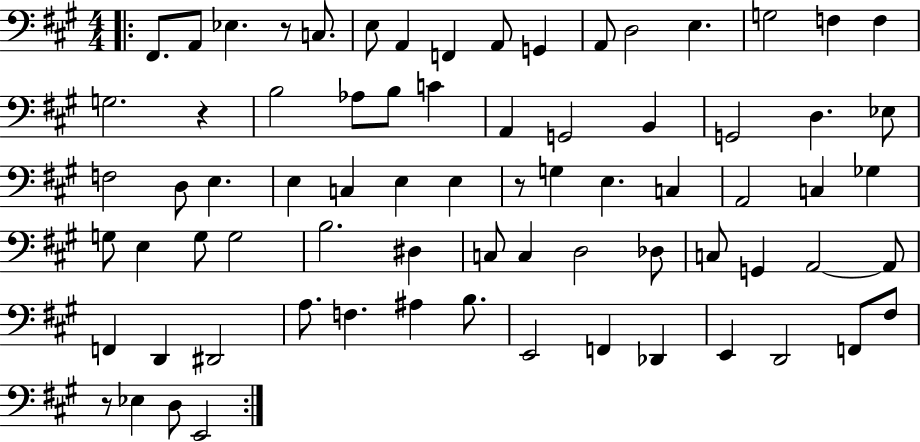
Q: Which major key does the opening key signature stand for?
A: A major